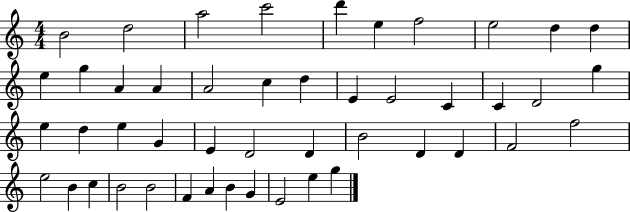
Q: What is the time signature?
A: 4/4